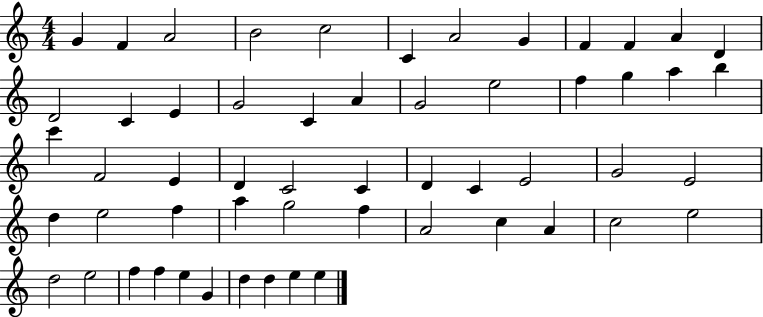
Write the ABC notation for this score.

X:1
T:
M:4/4
L:1/8
K:C
G2 F2 A4 | B4 c4 | C2 A4 G2 | F2 F2 A2 D2 |
D4 C2 E2 | G4 C2 A2 | G4 e4 | f2 g2 a2 b2 |
c'2 F4 E2 | D2 C4 C2 | D2 C2 E4 | G4 E4 |
d2 e4 f2 | a2 g4 f2 | A4 c2 A2 | c4 e4 |
d4 e4 | f2 f2 e2 G2 | d2 d2 e2 e2 |]